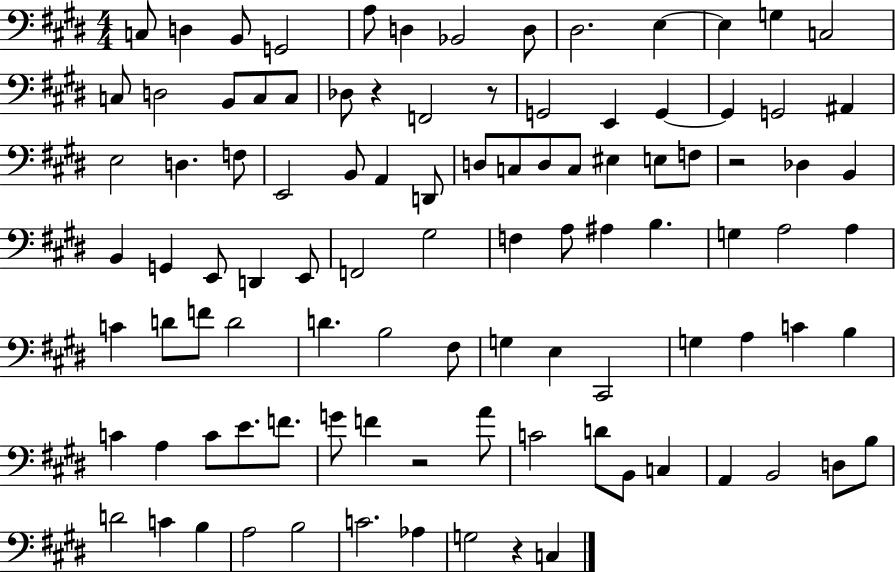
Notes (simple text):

C3/e D3/q B2/e G2/h A3/e D3/q Bb2/h D3/e D#3/h. E3/q E3/q G3/q C3/h C3/e D3/h B2/e C3/e C3/e Db3/e R/q F2/h R/e G2/h E2/q G2/q G2/q G2/h A#2/q E3/h D3/q. F3/e E2/h B2/e A2/q D2/e D3/e C3/e D3/e C3/e E#3/q E3/e F3/e R/h Db3/q B2/q B2/q G2/q E2/e D2/q E2/e F2/h G#3/h F3/q A3/e A#3/q B3/q. G3/q A3/h A3/q C4/q D4/e F4/e D4/h D4/q. B3/h F#3/e G3/q E3/q C#2/h G3/q A3/q C4/q B3/q C4/q A3/q C4/e E4/e. F4/e. G4/e F4/q R/h A4/e C4/h D4/e B2/e C3/q A2/q B2/h D3/e B3/e D4/h C4/q B3/q A3/h B3/h C4/h. Ab3/q G3/h R/q C3/q